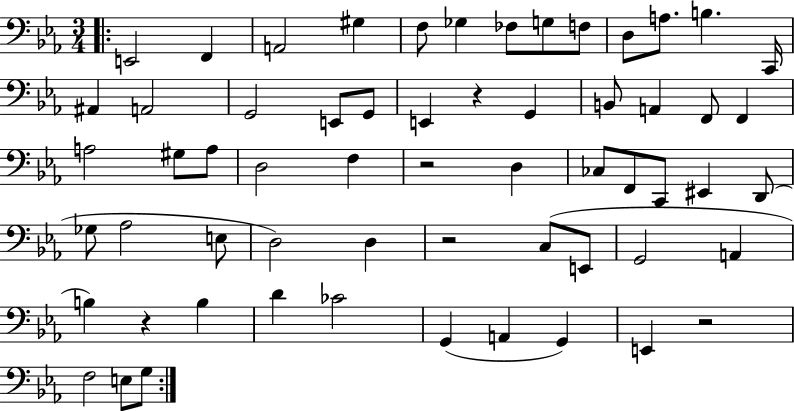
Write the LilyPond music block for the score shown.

{
  \clef bass
  \numericTimeSignature
  \time 3/4
  \key ees \major
  \repeat volta 2 { \bar ".|:" e,2 f,4 | a,2 gis4 | f8 ges4 fes8 g8 f8 | d8 a8. b4. c,16 | \break ais,4 a,2 | g,2 e,8 g,8 | e,4 r4 g,4 | b,8 a,4 f,8 f,4 | \break a2 gis8 a8 | d2 f4 | r2 d4 | ces8 f,8 c,8 eis,4 d,8( | \break ges8 aes2 e8 | d2) d4 | r2 c8( e,8 | g,2 a,4 | \break b4) r4 b4 | d'4 ces'2 | g,4( a,4 g,4) | e,4 r2 | \break f2 e8 g8 | }
}